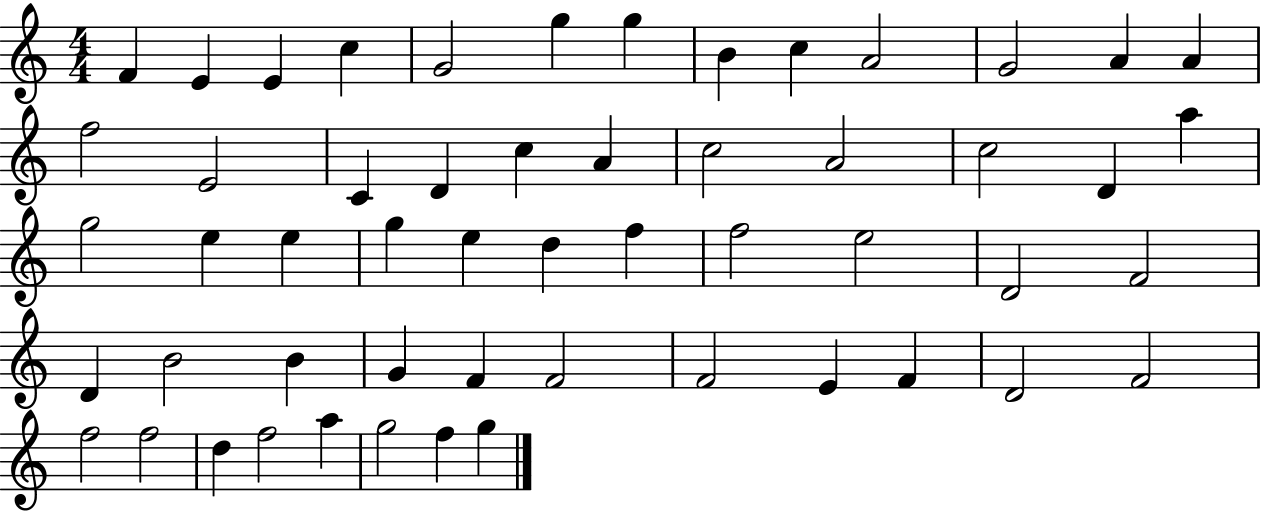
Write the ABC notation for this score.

X:1
T:
M:4/4
L:1/8
K:C
F2 E2 E2 c2 | G4 g2 g2 | B2 c2 A4 | G4 A2 A2 |
f4 E4 | C2 D2 c2 A2 | c4 A4 | c4 D2 a2 |
g4 e2 e2 | g2 e2 d2 f2 | f4 e4 | D4 F4 |
D2 B4 B2 | G2 F2 F4 | F4 E2 F2 | D4 F4 |
f4 f4 | d2 f4 a2 | g4 f2 g2 |]